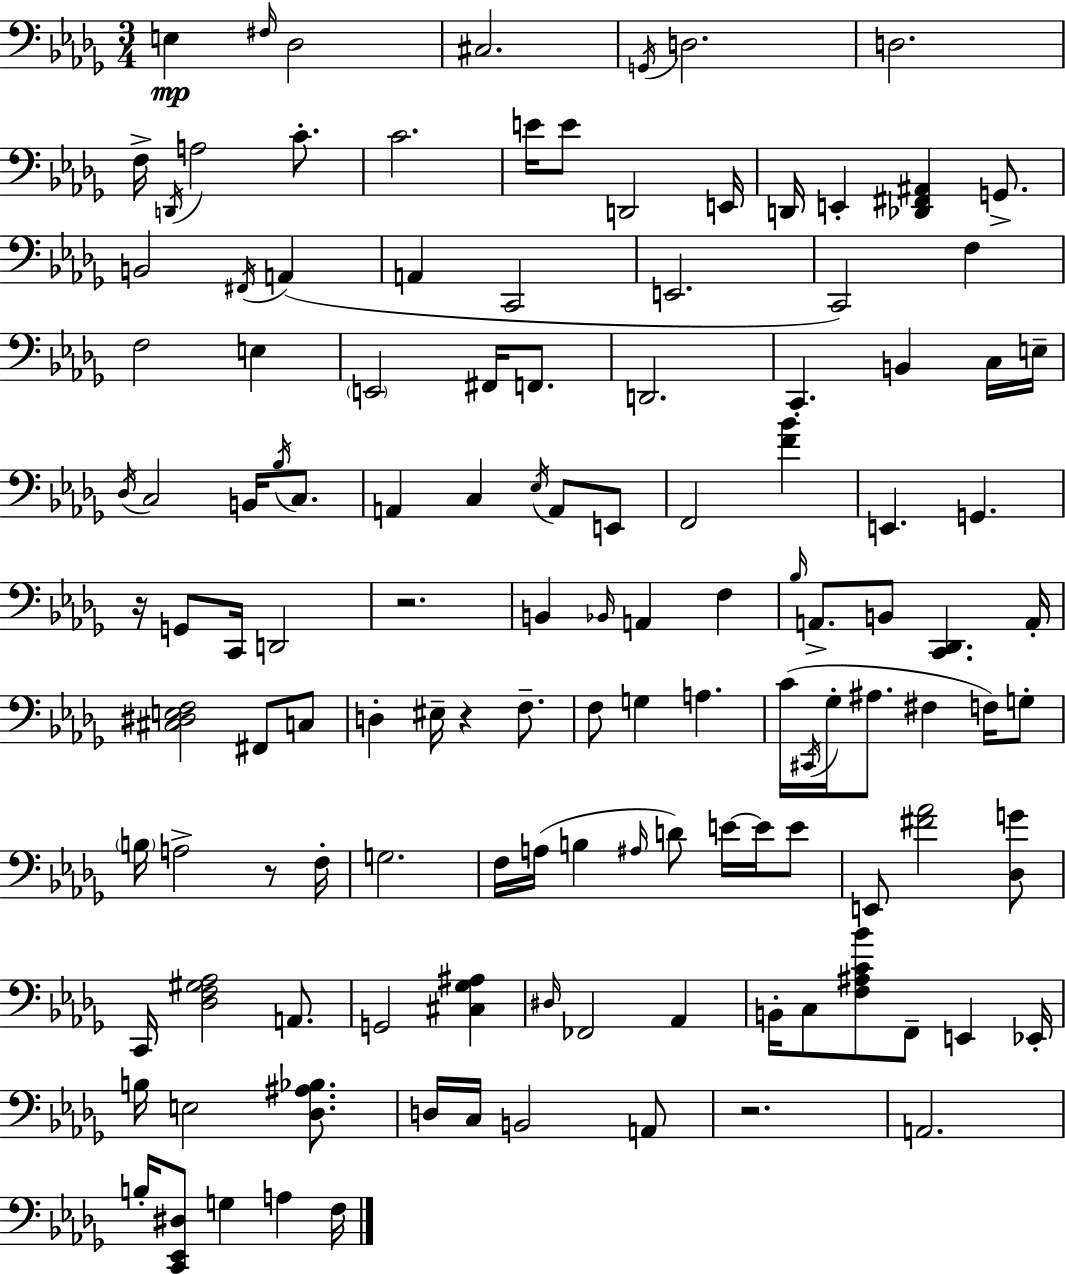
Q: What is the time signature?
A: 3/4